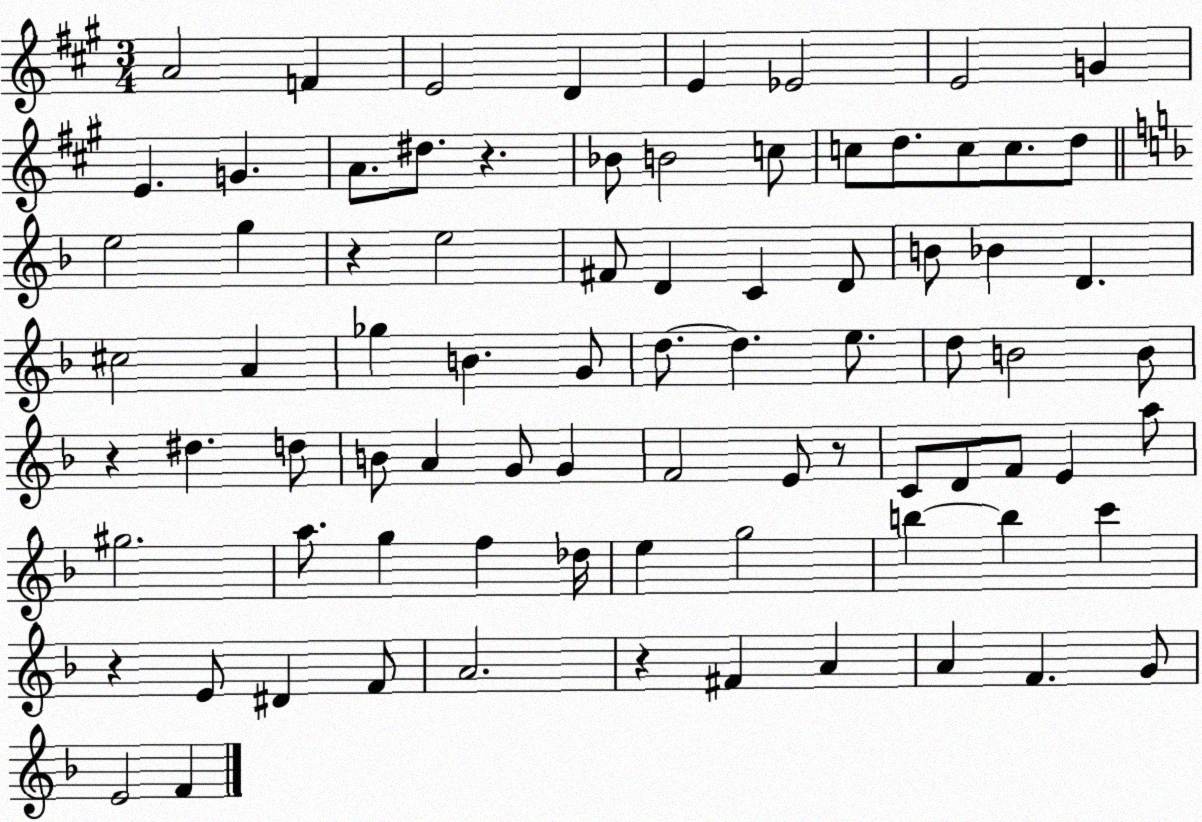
X:1
T:
M:3/4
L:1/8
K:A
A4 =F2 | E4 D2 | E2 _E4 | E4 =G2 |
E3 =G3 | A3/2 ^d3/2 z3 | _B =B4 =c | =c d3/2 =c =c3/2 d ||
K:Dm
e4 g2 | z2 e4 | ^F D2 C2 D | =B _B2 D3 |
^c4 A2 | _g2 =B3 =G | d3/2- d3 e3/2 | d =B4 =B |
z2 ^d3 =d | =B A2 G G2 | F4 E z | C D F E2 a |
^g6 | a3/2 g2 f2 _d/2 | e2 g4 | =b2- =b2 c'2 |
z2 E ^D2 F | A6 | z2 ^F2 A2 | A2 F3 G |
E4 F2 |]